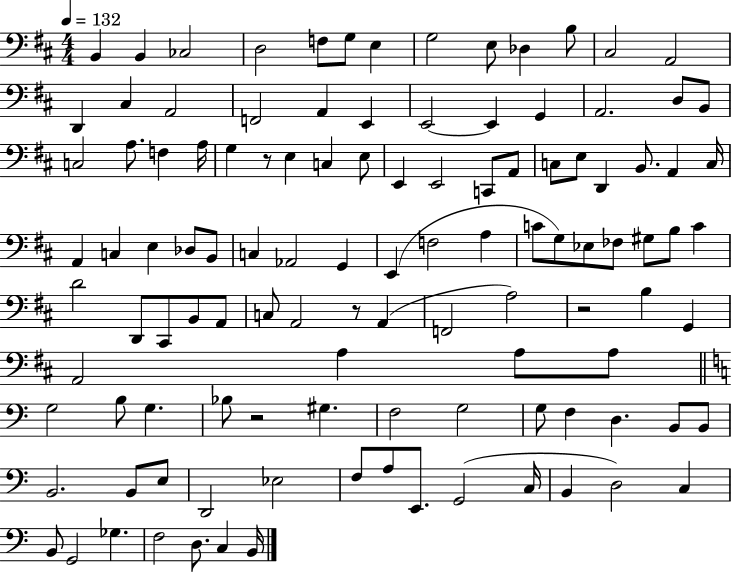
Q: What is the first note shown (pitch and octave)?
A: B2